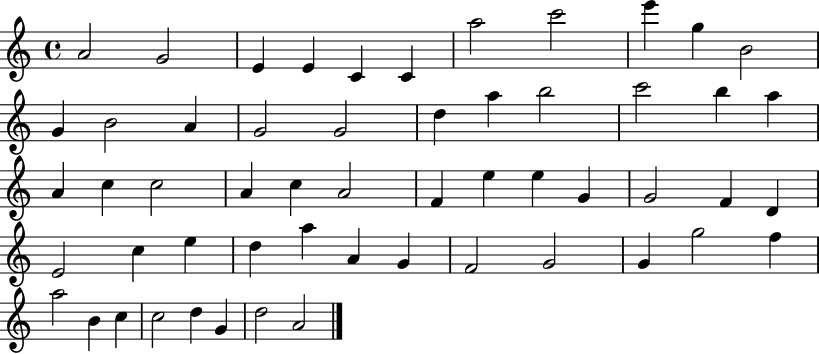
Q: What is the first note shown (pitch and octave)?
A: A4